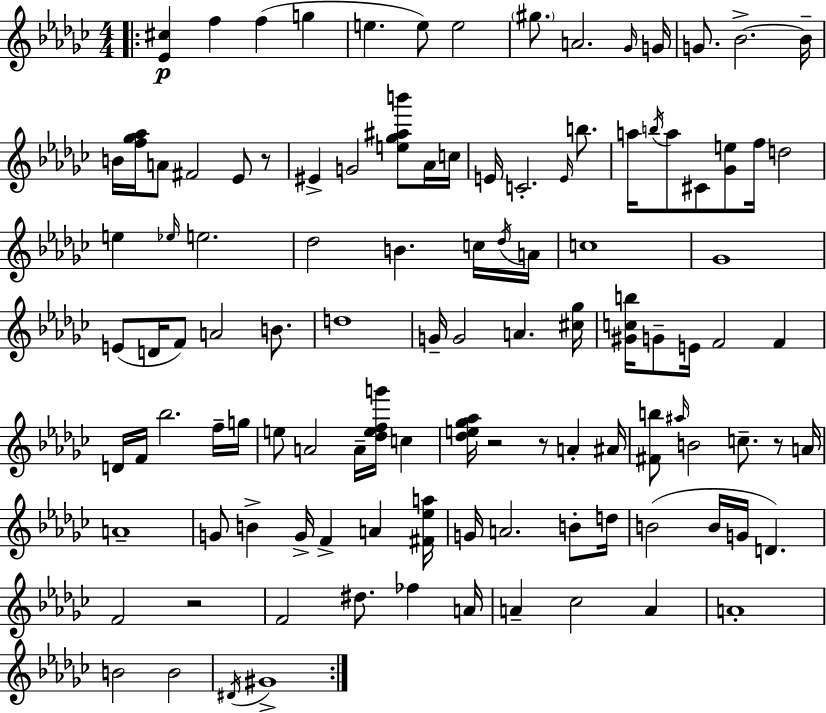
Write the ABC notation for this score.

X:1
T:
M:4/4
L:1/8
K:Ebm
|: !p![E^c]2 f2 (f2 =g2 | =e3 =e) =e4 | ^g3/2 =A6 {_G/2} =G/2 | =G3/2 !accent!B6- !tenuto!B/2 |
=B/2 [fga]/2 =A ^F4 E z | !accent!^E2 =G4 [=e_g^a=b'] _A/2 =c/2 | =E/2 .=C6 {=E/2} =b3/2 | =a/2 {/=b/2} =a ^C [G=e] f/2 =d4 |
=e2 {_e/2} =e6 | d4 =B3 =c/2 {/d/2} =A/2 | =c8 | G8 |
(=E =D/2 F) =A4 =B3/2 | =d8 | !tenuto!=G/2 =G4 =A3 [^c_g]/2 | [^G=c=b]/2 !tenuto!=G =E/2 F4 F2 |
=D/2 F/2 b6 !tenuto!f/2 =g/2 | =e =A4 !tenuto!=A/2 [d=ef=g']/2 =c2 | [d=ega]/2 z4 z .=A2 ^A/2 | [^F=b] {^a/2} =B4 !tenuto!=c3/2 z =A/2 |
!tenuto!=A8 | =G !accent!=B2 !accent!=G/2 !accent!F2 =A2 [^Fe=a]/2 | =G/2 =A6 .=B =d/2 | (=B4 =B/2 =G/2 =D3) |
F4 z4 | F4 ^d3/2 _f2 =A/2 | !tenuto!=A2 c4 =A2 | .=A8 |
=B4 =B4 | {/^D/2} !accent!^G8 :|